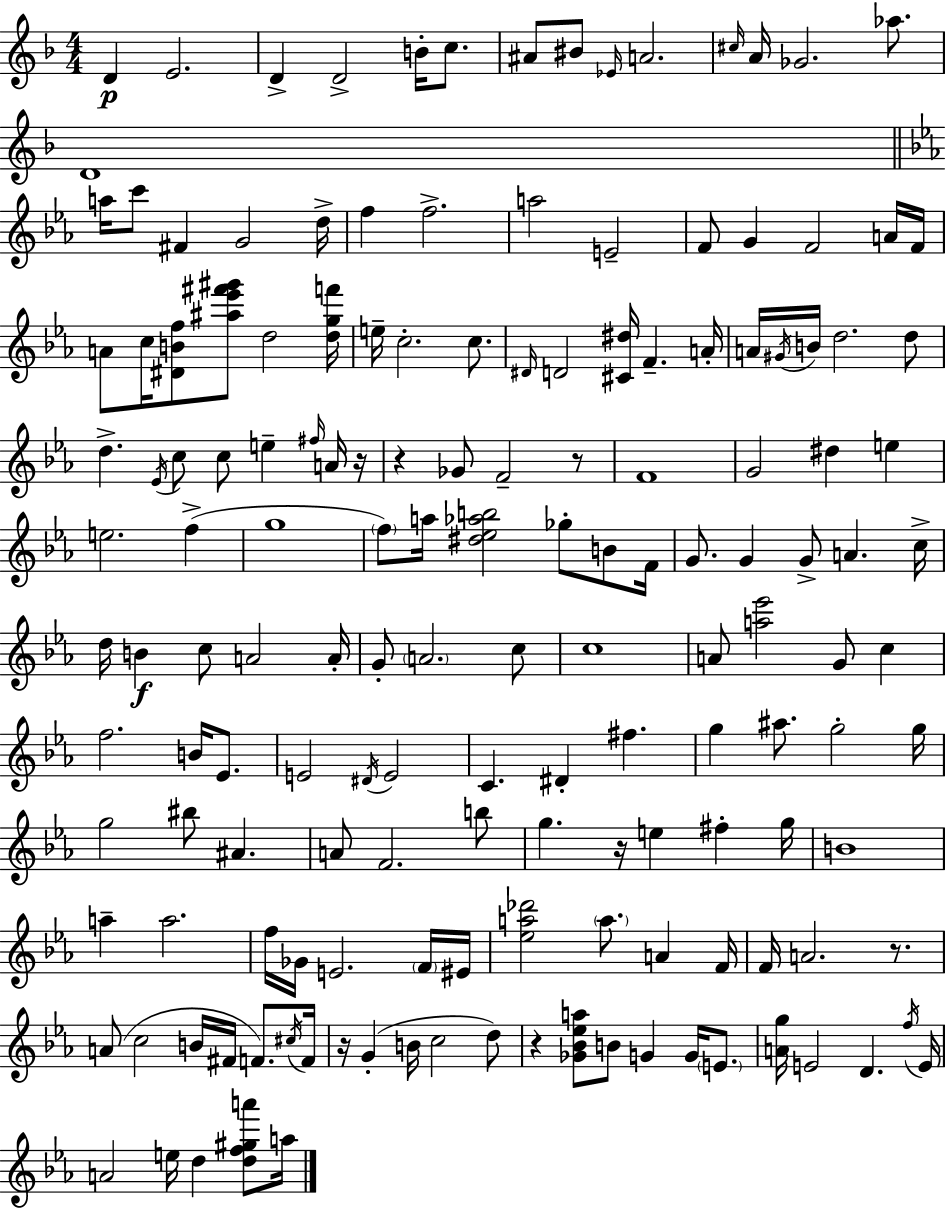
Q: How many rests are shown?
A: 7